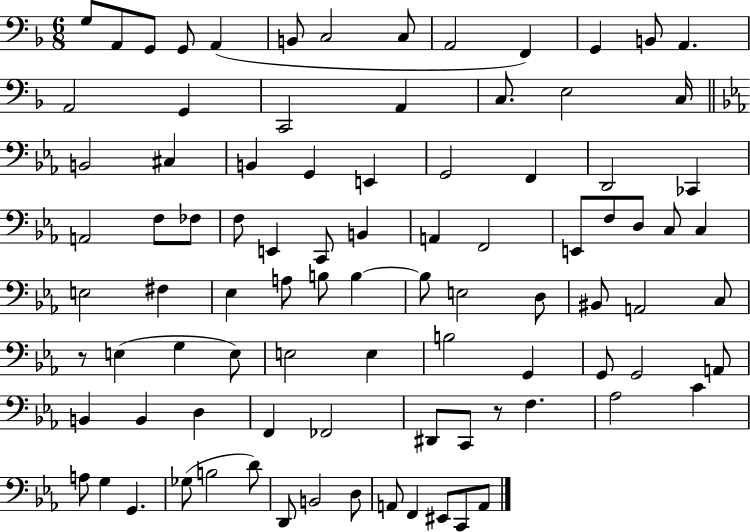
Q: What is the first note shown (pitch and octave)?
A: G3